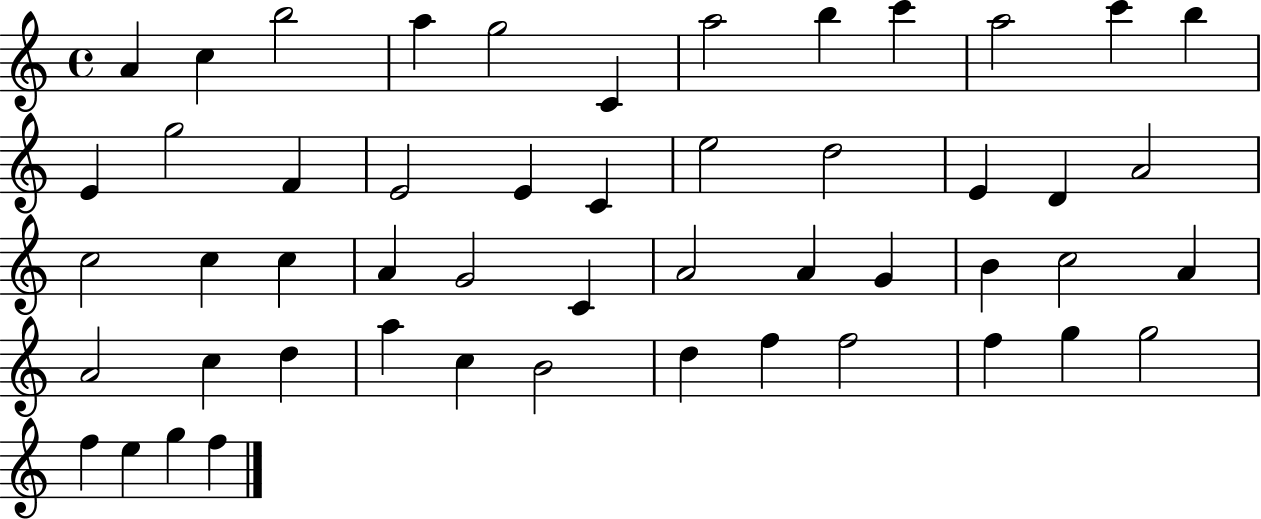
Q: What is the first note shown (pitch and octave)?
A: A4